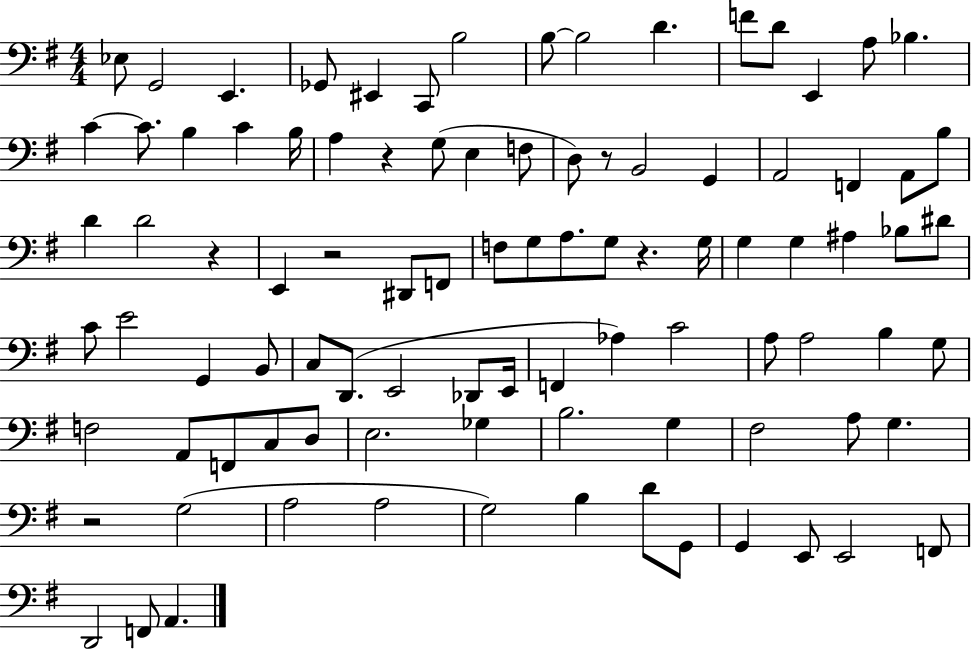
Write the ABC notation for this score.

X:1
T:
M:4/4
L:1/8
K:G clef=bass
_E, G,,4 =E,,3 | _G,, ^E,,2 C,, B,4 | B,- B,4 D3 | =F D E,,2 A, _B,3 |
C2- C3/2 B,2 C2 B,/2 | A,2 z2 (G, E,2 =F, | D,) z B,,4 G,,2 | A,,4 =F,,2 A,, B, |
D2 D4 z2 | E,,2 z4 ^D,, =F,, | =F, G, A,3/2 G, z3 G,/2 | G,2 G,2 ^A,2 _B, ^D |
C E4 G,,2 B,, | C, (D,,3/2 E,,4 _D,, E,,/2 | =F,,2 _A,2) C4 | A, A,4 B,2 G, |
=F,4 A,, =F,, C, D, | E,6 _G,2 | B,6 G,2 | F,4 A, G,3 |
z4 (G,4 | A,4 A,4 | G,4) B,2 D G,, | G,,2 E,, E,,4 =F,, |
D,,4 =F,, A,,3 |]